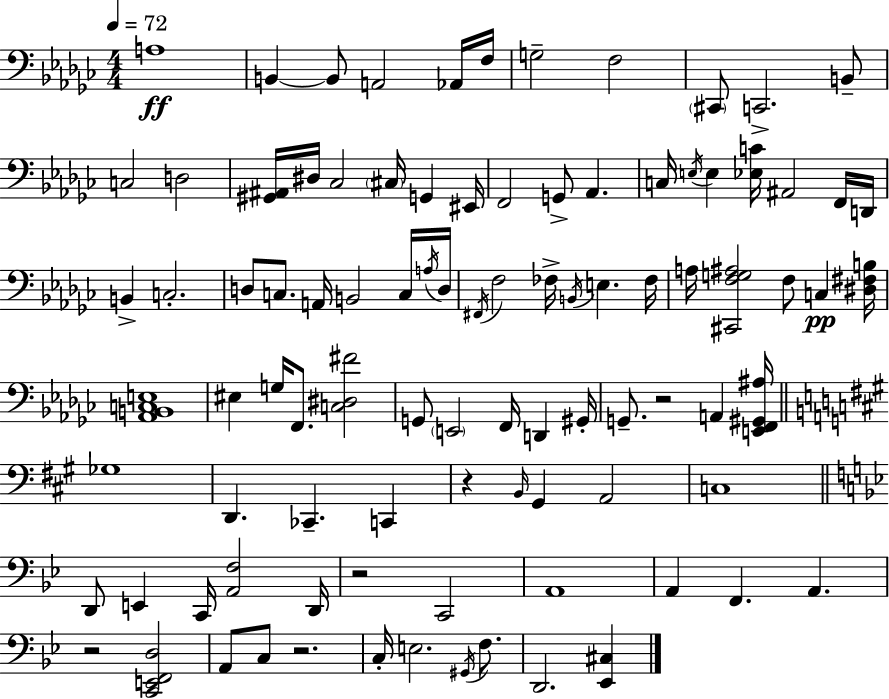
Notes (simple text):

A3/w B2/q B2/e A2/h Ab2/s F3/s G3/h F3/h C#2/e C2/h. B2/e C3/h D3/h [G#2,A#2]/s D#3/s Cb3/h C#3/s G2/q E#2/s F2/h G2/e Ab2/q. C3/s {E3/s} E3/q [Eb3,C4]/s A#2/h F2/s D2/s B2/q C3/h. D3/e C3/e. A2/s B2/h C3/s {A3/s} D3/s {F#2/s} F3/h Fb3/s {B2/s} E3/q. Fb3/s A3/s [C#2,F3,G3,A#3]/h F3/e C3/q [D#3,F#3,B3]/s [Ab2,B2,C3,E3]/w E#3/q G3/s F2/e. [C3,D#3,F#4]/h G2/e E2/h F2/s D2/q G#2/s G2/e. R/h A2/q [E2,F2,G#2,A#3]/s Gb3/w D2/q. Cb2/q. C2/q R/q {B2/s} G#2/q A2/h C3/w D2/e E2/q C2/s [A2,F3]/h D2/s R/h C2/h A2/w A2/q F2/q. A2/q. R/h [C2,E2,F2,D3]/h A2/e C3/e R/h. C3/s E3/h. {G#2/s} F3/e. D2/h. [Eb2,C#3]/q